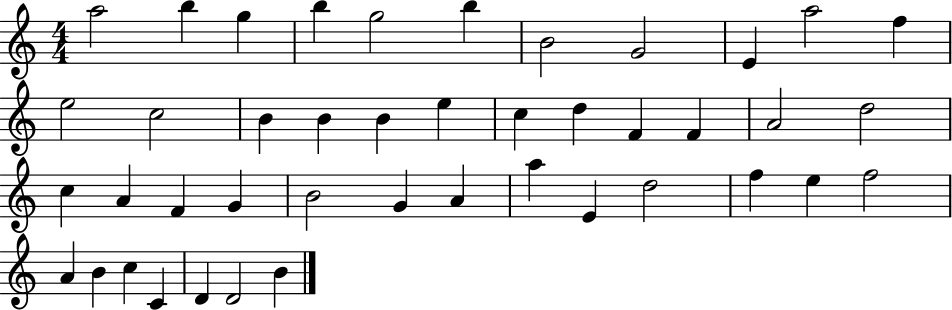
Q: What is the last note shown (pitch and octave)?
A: B4